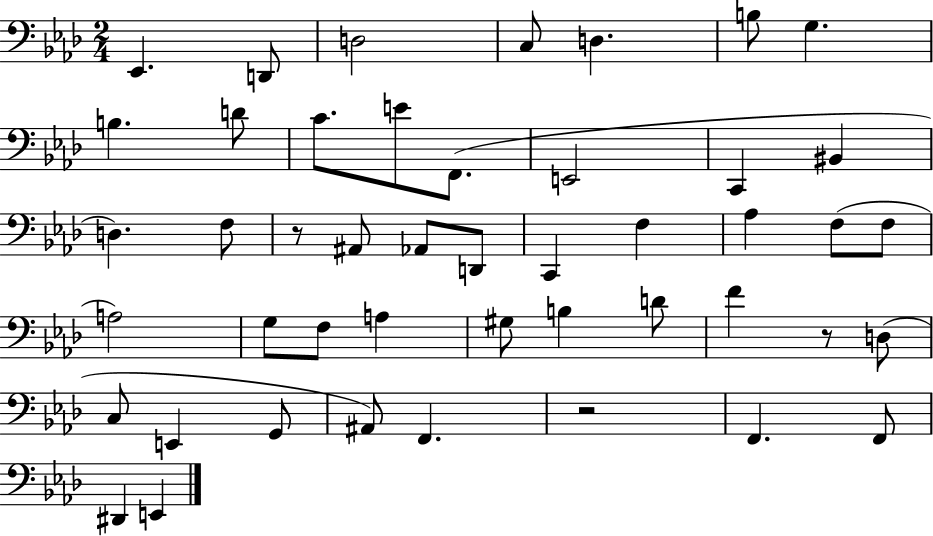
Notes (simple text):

Eb2/q. D2/e D3/h C3/e D3/q. B3/e G3/q. B3/q. D4/e C4/e. E4/e F2/e. E2/h C2/q B#2/q D3/q. F3/e R/e A#2/e Ab2/e D2/e C2/q F3/q Ab3/q F3/e F3/e A3/h G3/e F3/e A3/q G#3/e B3/q D4/e F4/q R/e D3/e C3/e E2/q G2/e A#2/e F2/q. R/h F2/q. F2/e D#2/q E2/q